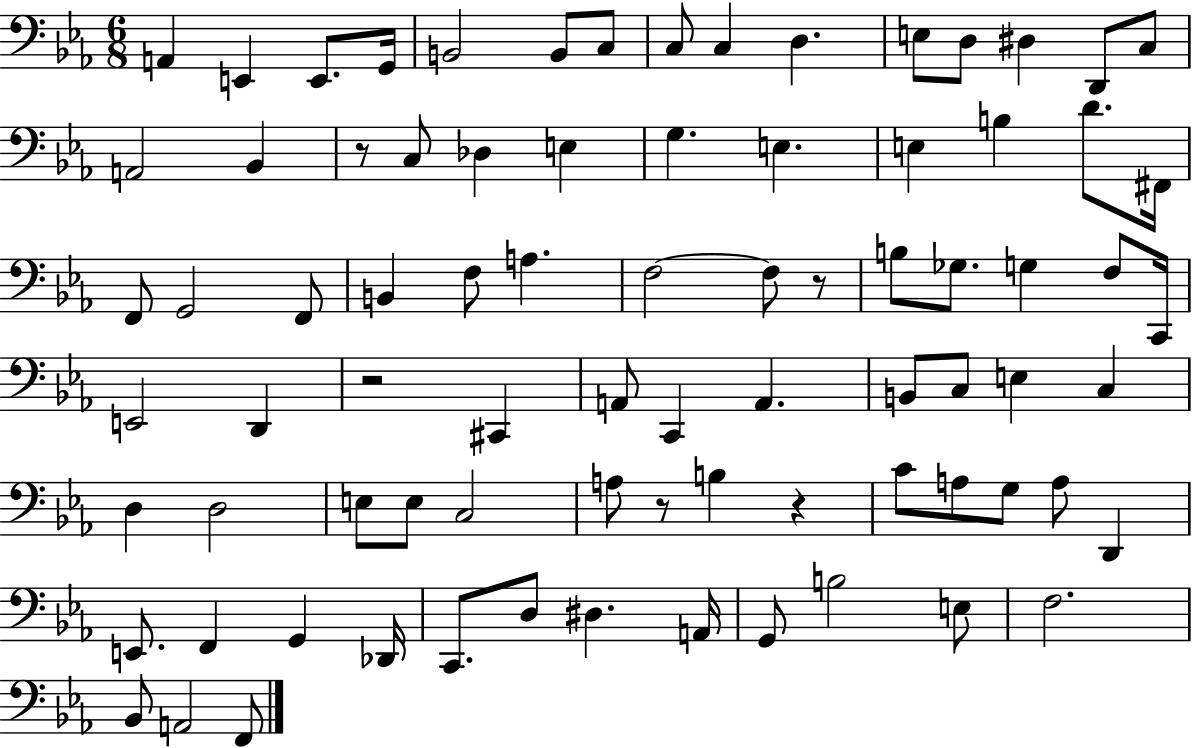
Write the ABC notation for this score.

X:1
T:
M:6/8
L:1/8
K:Eb clef=bass
=A,,2 =E,,2 =E,,3/2 G,,/2 | =B,,4 =B,, C, | C, C,2 D,3 | =E, D, ^D,2 =D,, C, |
=A,,4 B,,2 | z C, _D,2 =E,2 | G,3 =E,3 | =E,2 =B,2 D3/2 ^F,,/2 |
F,, G,,4 F,, | =B,,2 F, =A,3 | F,4- F, z | =B, _G,3/2 =G,2 F, C,,/2 |
=E,,4 D,,2 | z4 ^C,,2 | =A,, C,,2 =A,,3 | =B,, C, =E,2 C,2 |
D,2 D,4 | =E, =E, C,4 | =A, z =B,2 z2 | C =A, G, =A, D,,2 |
=E,,3/2 F,,2 G,,2 _D,,/2 | C,,3/2 D, ^D,3 =A,,/2 | G,, =B,4 =E, | F,6 |
B,, =A,,4 F,, |]